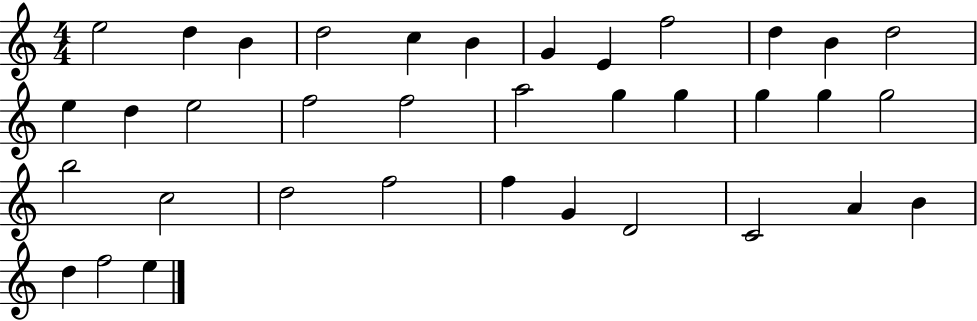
{
  \clef treble
  \numericTimeSignature
  \time 4/4
  \key c \major
  e''2 d''4 b'4 | d''2 c''4 b'4 | g'4 e'4 f''2 | d''4 b'4 d''2 | \break e''4 d''4 e''2 | f''2 f''2 | a''2 g''4 g''4 | g''4 g''4 g''2 | \break b''2 c''2 | d''2 f''2 | f''4 g'4 d'2 | c'2 a'4 b'4 | \break d''4 f''2 e''4 | \bar "|."
}